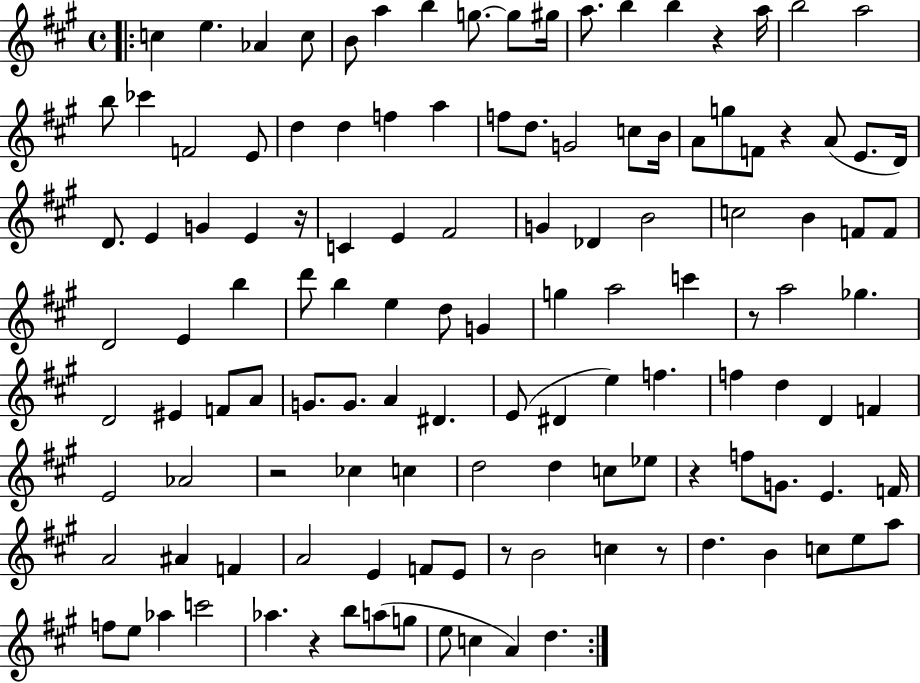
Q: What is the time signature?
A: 4/4